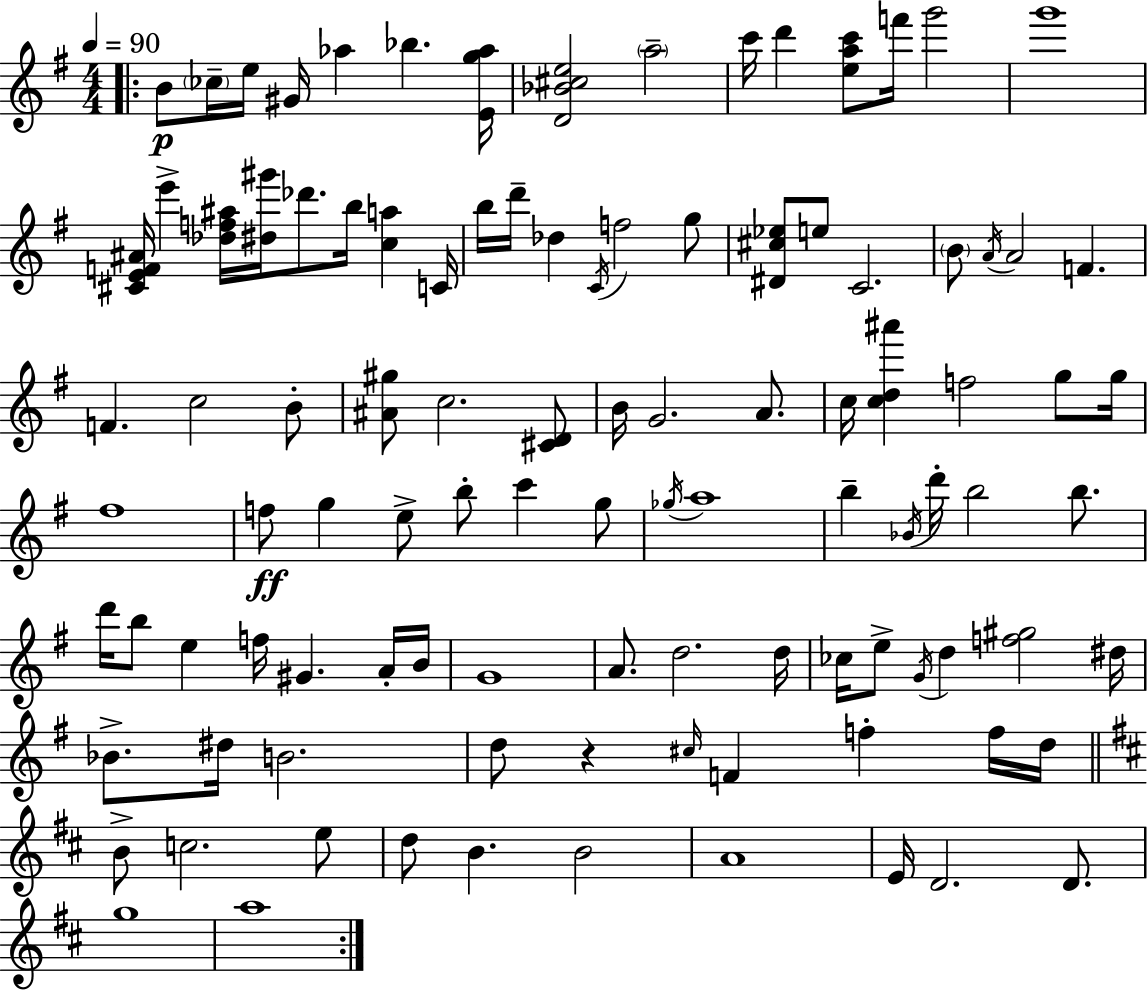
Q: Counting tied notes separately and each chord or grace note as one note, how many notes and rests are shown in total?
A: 103